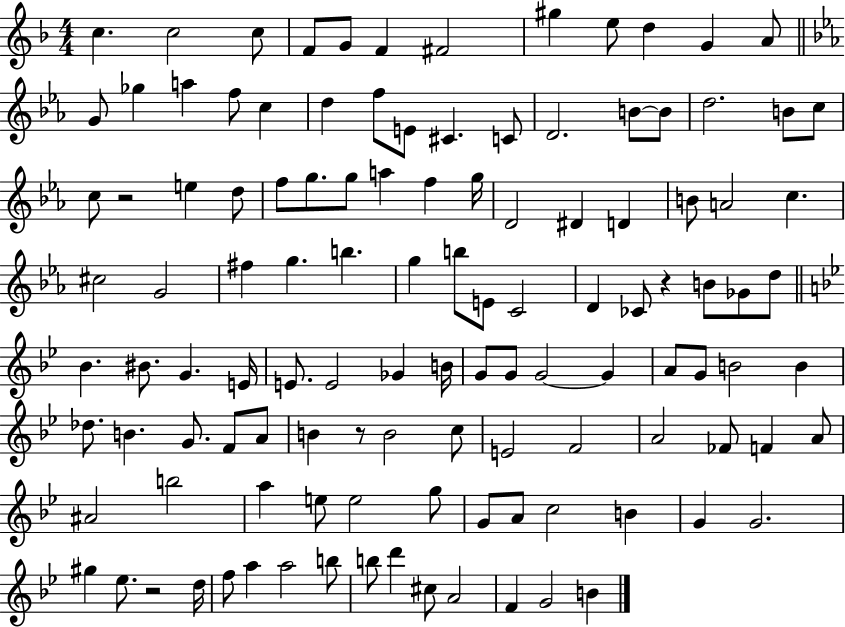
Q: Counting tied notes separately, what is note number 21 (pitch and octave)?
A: C#4